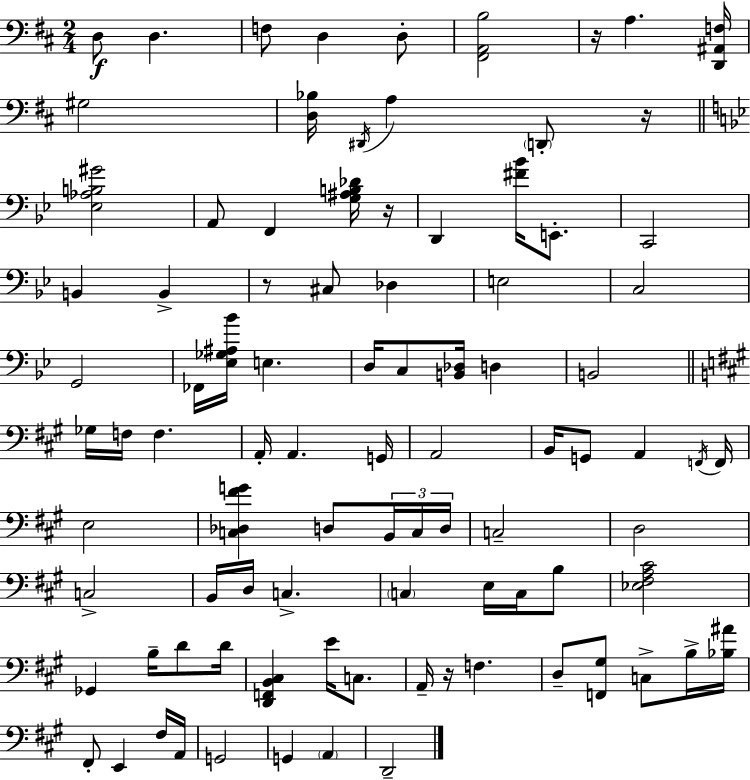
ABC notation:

X:1
T:
M:2/4
L:1/8
K:D clef=bass
!f!D, D,3 | =F, D,2 .D, | [F,,A,,B,]4 | z/2 A,3 [D,,^A,,=F,]/2 |
^G,4 | [D,_B,]/2 {/^D,,/2} A,2 .=D,, z/2 ||
K:Bb clef=bass
[E,_A,=B,^G]4 | A,, F,,2 [G,^A,=B,_D]/2 z/2 | D,,2 [^FB]/2 .=E,,3/2 | C,,4 |
=B,,2 !accent!=B,,2 | z ^C, _D,2 | =E,4 | C,4 |
G,,4 | _F,,/2 [E,_G,^A,B]/2 =E,3 | D,/2 C, [=B,,_D,]/2 =D,2 | =B,,4 ||
K:A clef=bass
_G,/2 =F,/2 =F,3 | .A,,/2 A,,3 =G,,/2 | A,,4 | B,,/2 =G,, A,,2 {/=F,,/2} =F,,/2 |
E,4 | [=C,_D,F=G]2 =D, (3B,,/2 =C,/2 =D,/2 | !tenuto!=C,4 | D,4 |
!accent!=C,4 | B,,/2 D,/2 !accent!=C,3 | =C,2 E,/2 =C,/2 B, | [_E,F,A,C]4 |
_G,,2 !tenuto!B,/2 D D/2 | [D,,=F,,B,,C,]2 E/2 =C,3/2 | !tenuto!A,,/2 z/2 =F,3 | !tenuto!D, [=F,,G,] !accent!=C, !accent!B,/2 [_B,^A]/2 |
.F,, E,,2 F,/2 A,,/2 | =G,,4 | =G,,2 A,,2 | !tenuto!D,,4 |]